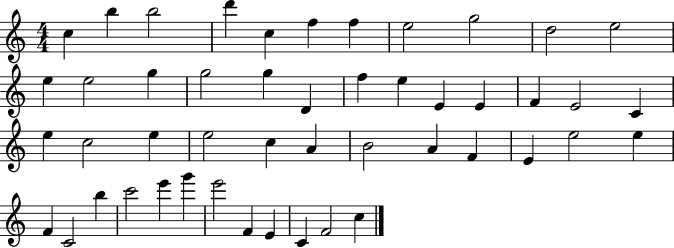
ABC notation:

X:1
T:
M:4/4
L:1/8
K:C
c2 b2 b4 | d'2 c2 f2 f2 | e4 g4 | d4 e4 |
e2 e4 g2 | g4 g2 D2 | f2 e2 E2 E2 | F2 E4 C2 |
e2 c4 e2 | e4 c2 A2 | B4 A2 F2 | E2 e4 e2 |
F2 C4 b2 | c'4 e'2 g'2 | e'4 F2 E2 | C2 F4 c2 |]